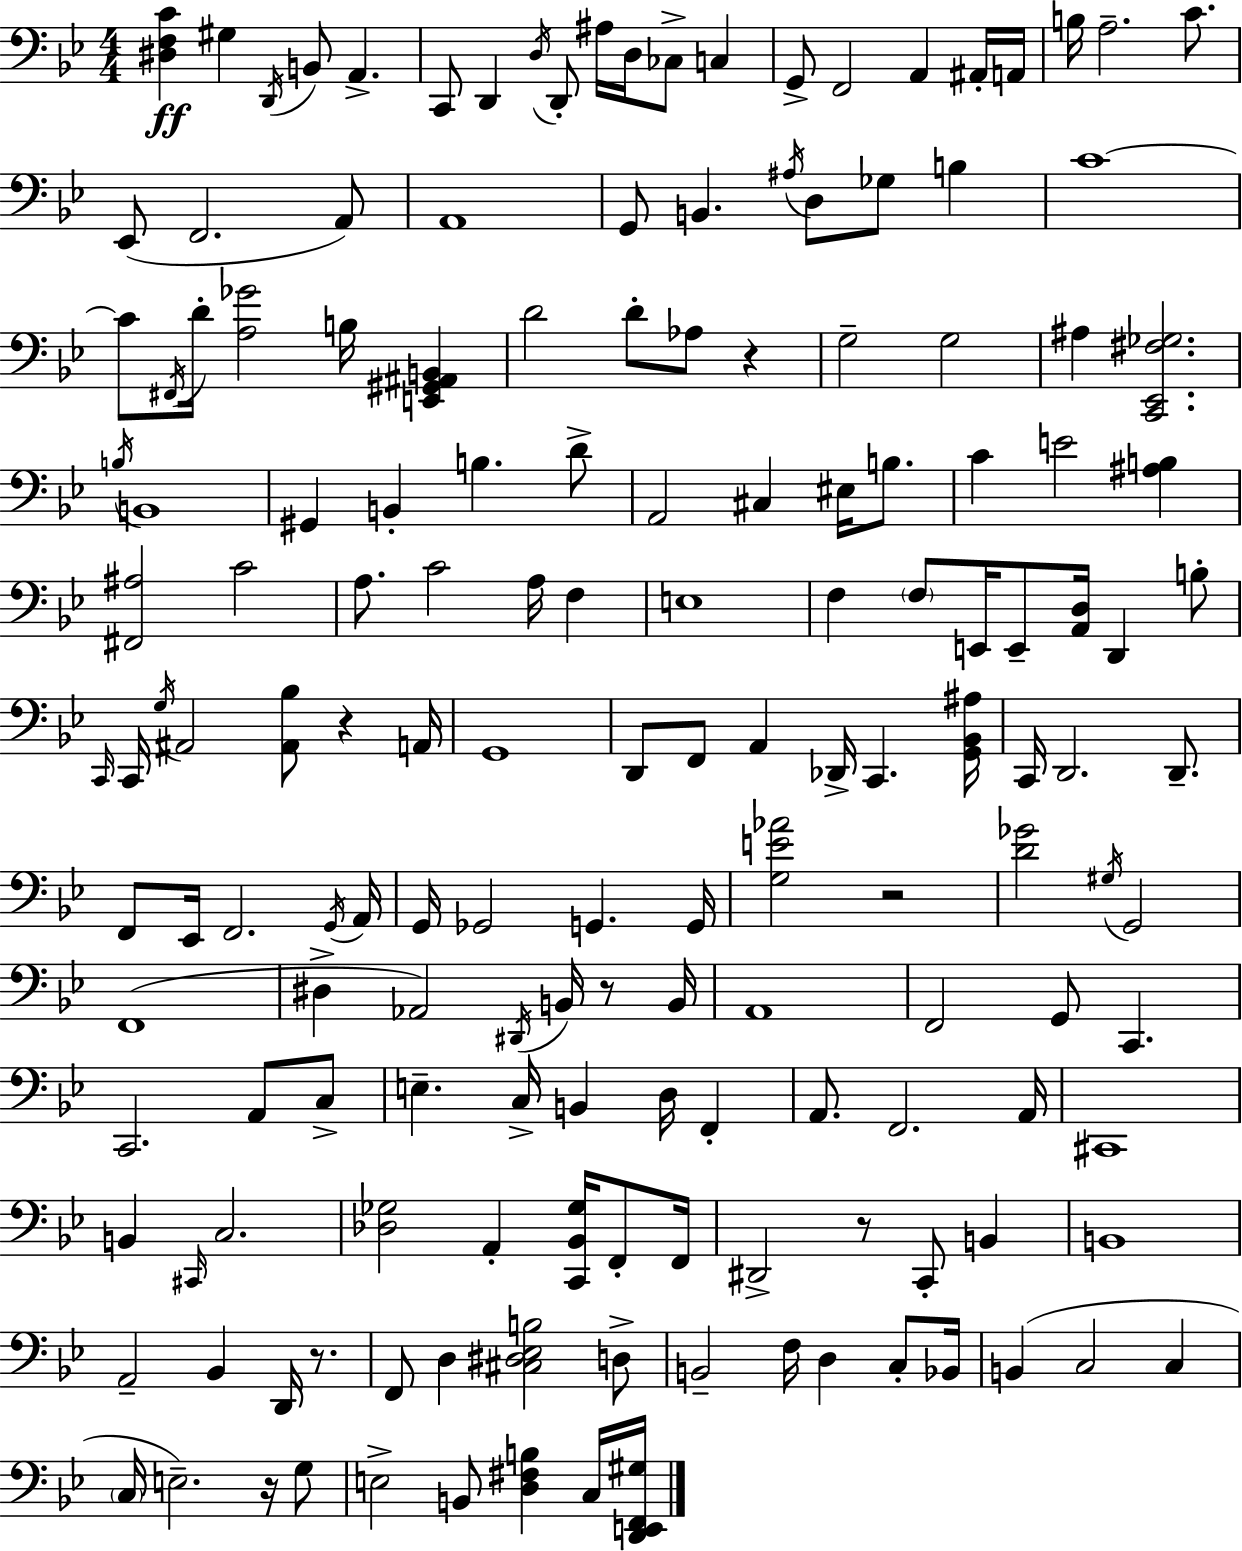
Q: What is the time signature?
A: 4/4